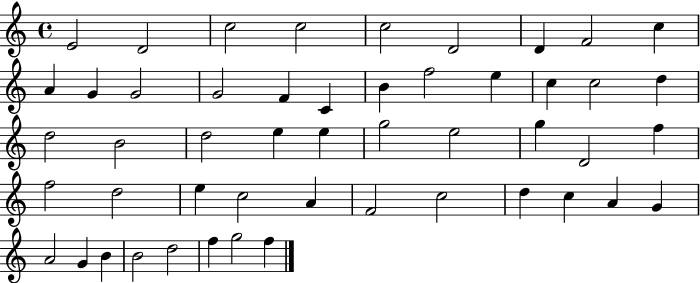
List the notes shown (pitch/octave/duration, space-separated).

E4/h D4/h C5/h C5/h C5/h D4/h D4/q F4/h C5/q A4/q G4/q G4/h G4/h F4/q C4/q B4/q F5/h E5/q C5/q C5/h D5/q D5/h B4/h D5/h E5/q E5/q G5/h E5/h G5/q D4/h F5/q F5/h D5/h E5/q C5/h A4/q F4/h C5/h D5/q C5/q A4/q G4/q A4/h G4/q B4/q B4/h D5/h F5/q G5/h F5/q